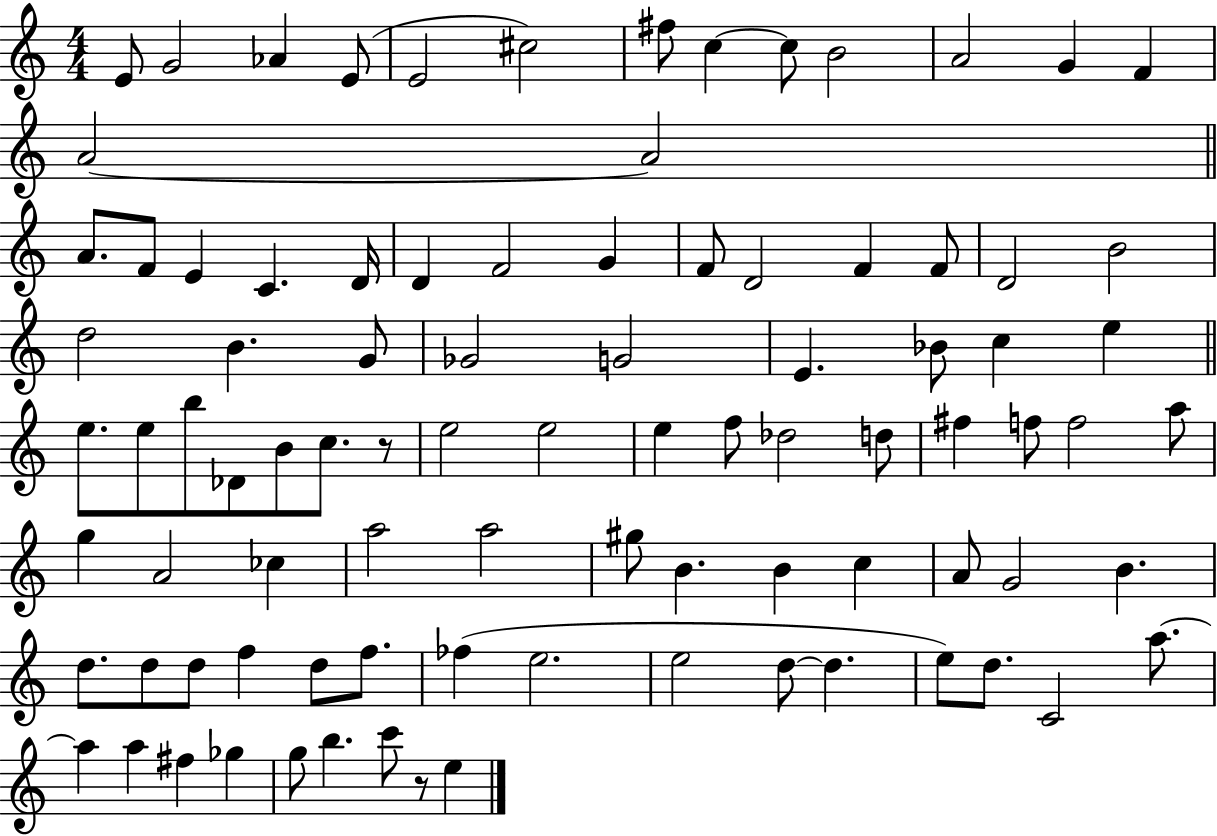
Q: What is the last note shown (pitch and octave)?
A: E5